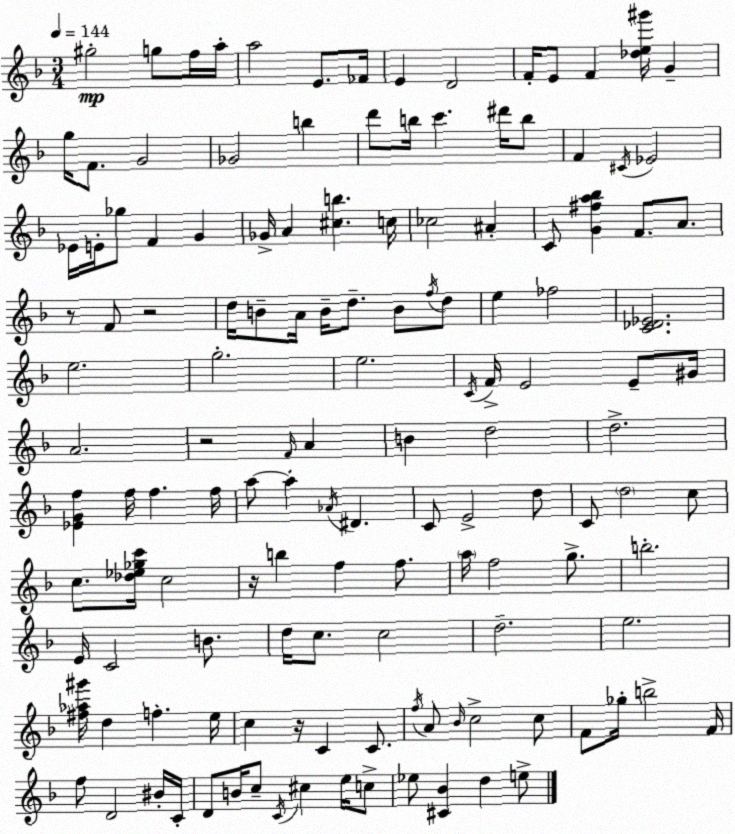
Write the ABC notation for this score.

X:1
T:
M:3/4
L:1/8
Q:1/4=144
K:Dm
!mp!.^g4 =g f/2 .a/2 | a4 E3/2 _F/2 | E2 D4 | .F/2 E F2 [_de^g']/2 !tenuto!=G2 |
g/2 F3/2 G4 | _G4 =b2 | d' =b/2 c'3 ^d'/2 =b | F2 {/^C/2} _E4 |
_E/2 .=E/2 _g F2 =G2 | !accent!_G/2 A2 [^c=b]3 =c/2 | _c4 .^A2 | C [G^fab]2 =F3/2 A3/2 |
z F z4 | d/2 !tenuto!=B A/2 !tenuto!=B/2 !tenuto!d3/2 =B {/f/2} d | e2 _f4 | [C_D_E]6 |
e6 | .g6 | e6 | {/C/2} !accent!F/2 E4 !tenuto!E ^G/2 |
A6 | z4 {F/2} A2 | =B2 d4 | !accent!d6 |
[_EGf]2 f/2 f3 f/2 | a- .a2 {/_A/2} ^D3 | C !accent!E4 d | C d4 c |
c3/2 [_d_e_gc']/2 c4 | z/2 =b2 f2 f3/2 | a/2 f4 !accent!g3/2 | .=b6 |
E/2 C4 =B3/2 | d/2 c3/2 c4 | !tenuto!d6 | e6 |
[^f_a^g']/2 d2 .=f3 e/2 | c2 z/2 C2 C3/2 | {/f/2} A {B/2} !accent!c4 c | F ._g/2 !accent!=b4 F/2 |
f D4 .^B/2 .C/2 | D =B/2 !tenuto!c {/C/2} ^c2 e/2 !accent!=c | _e [^CB]2 d2 !accent!=e |]